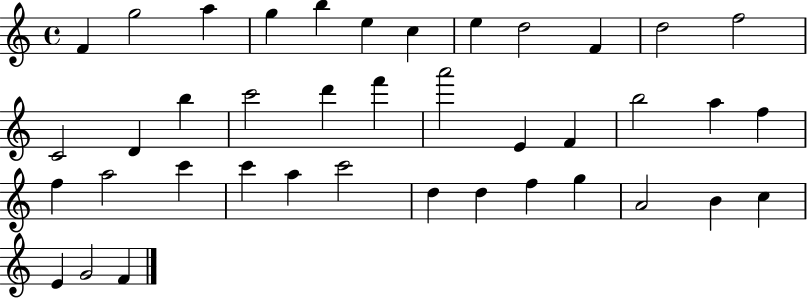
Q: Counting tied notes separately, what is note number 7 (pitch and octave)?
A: C5